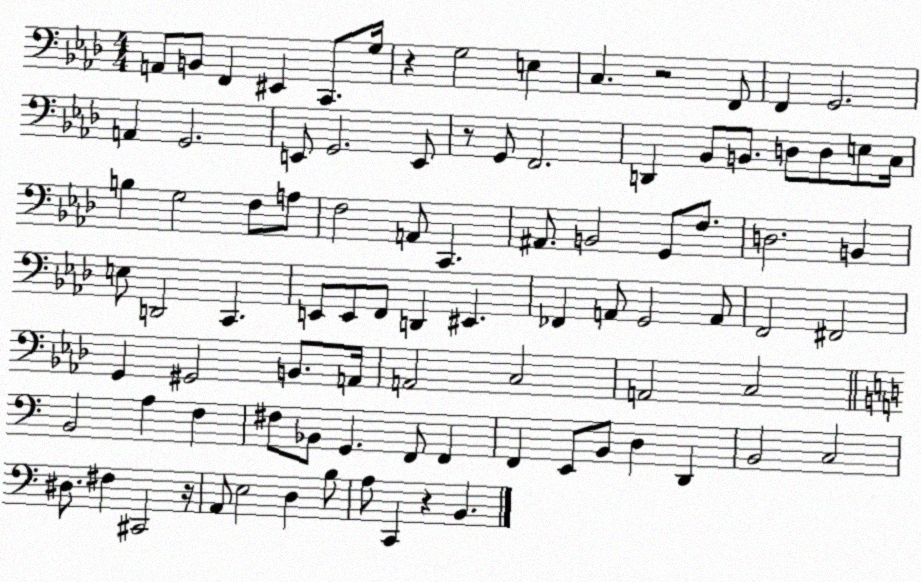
X:1
T:
M:4/4
L:1/8
K:Ab clef=bass
=A,, =B,, F,,2 ^E,,2 C,,3/2 G,/2 | z2 G,4 =E,2 | C,3 z4 F,, | F,,2 G,,6 |
=A,,2 G,,6 | =E,, G,,6 =E,, | z G,, F,,6 | =D,,2 B,, =B,,3/2 =D, =D, =E, C,/2 |
=B,2 G,4 F, =A, | F,4 =A,, C,,3 | ^A,,3/2 =B,,4 G,, F,3/2 | =D,6 =B,,2 |
=E, =D,,4 C,,3 | =E,, =E,, F,, =D,,2 ^E,,3 | _F,,2 =A,, G,,4 =A,, | F,,4 ^F,,4 |
G,,2 ^G,,4 =B,,3/2 =A,,/2 | =A,,4 C,4 | =A,,4 C,4 ||
K:Am clef=bass
B,,4 A,2 F,2 | ^F, _B,, G,,3 =F,, =F,,2 | F,,2 E,, B,, D,2 D,,2 | B,,4 C,4 |
^D,3/2 ^F,2 ^C,,4 z/2 | A,, E,4 D,2 B, | A, C,,2 z2 B,,3 |]